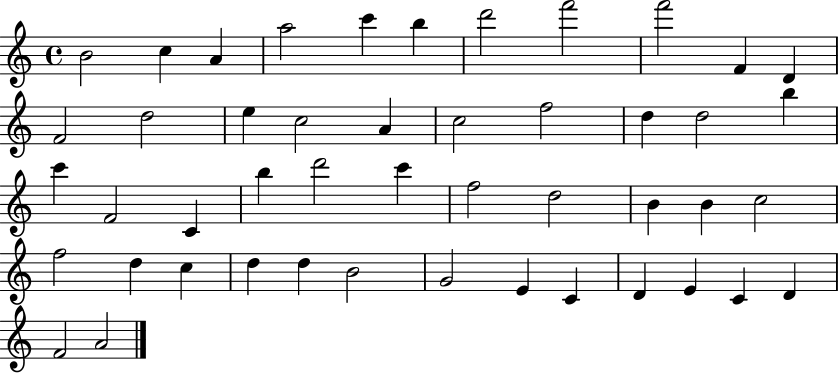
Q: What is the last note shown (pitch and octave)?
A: A4